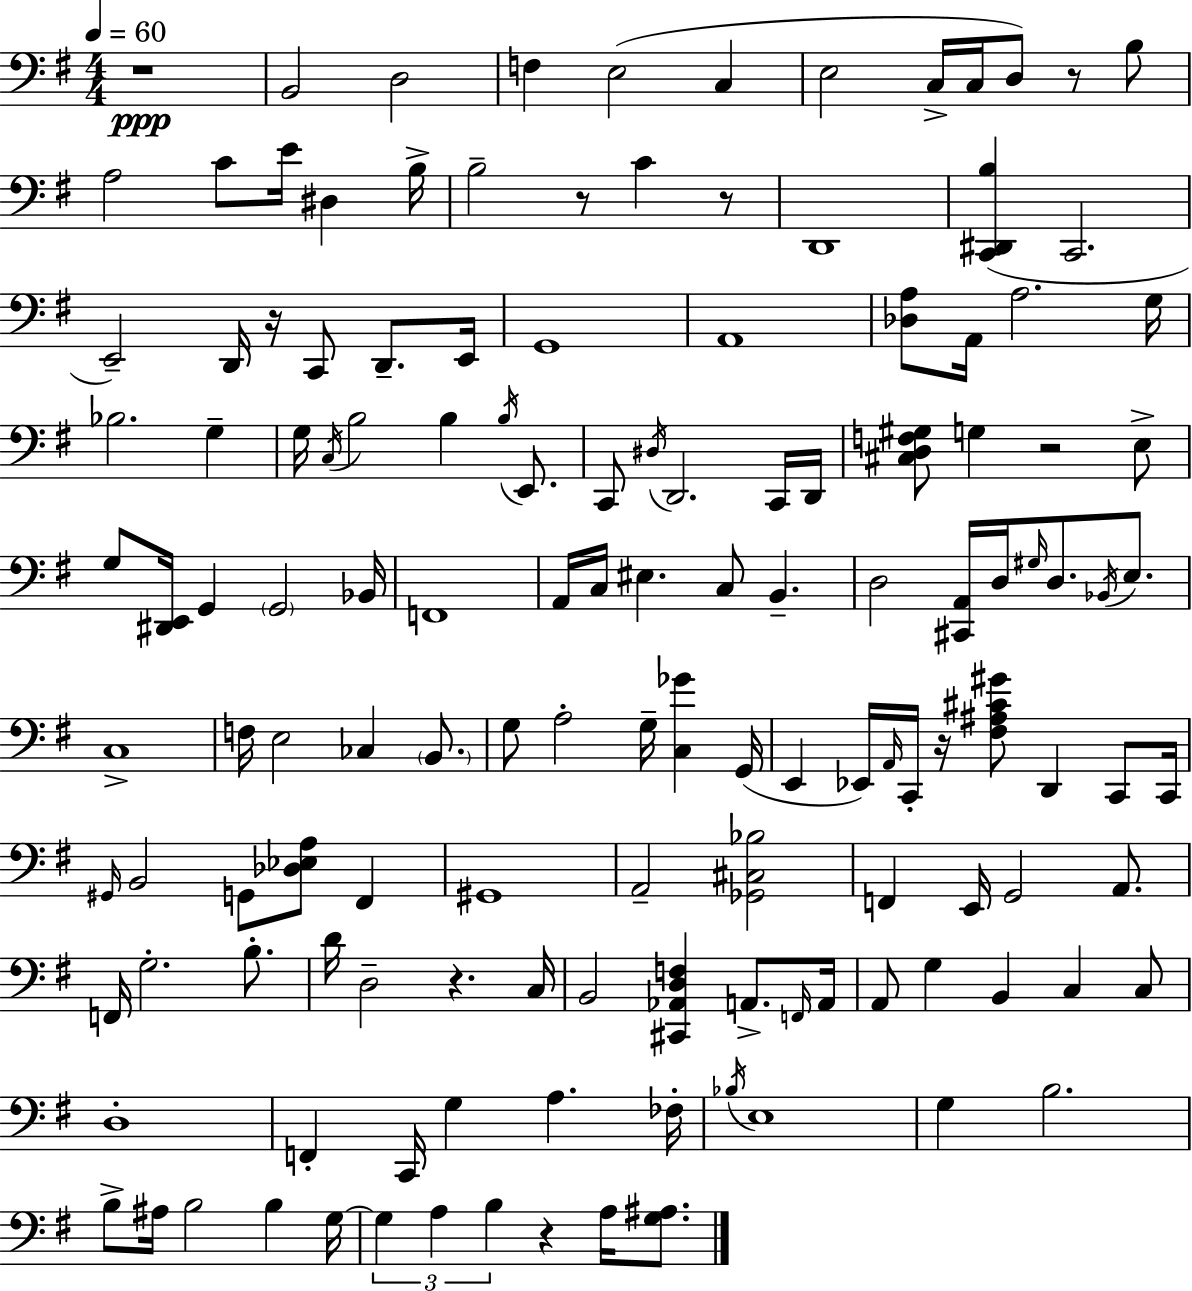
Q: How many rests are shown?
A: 9